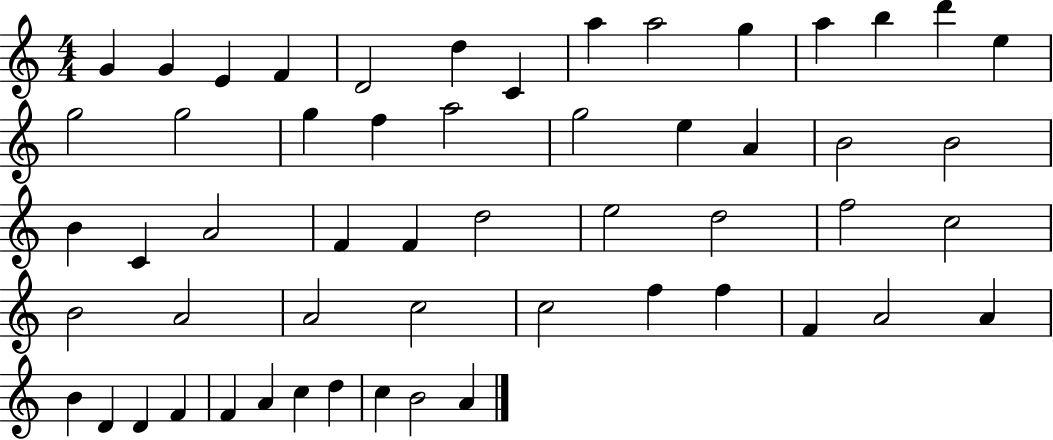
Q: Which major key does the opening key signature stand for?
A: C major